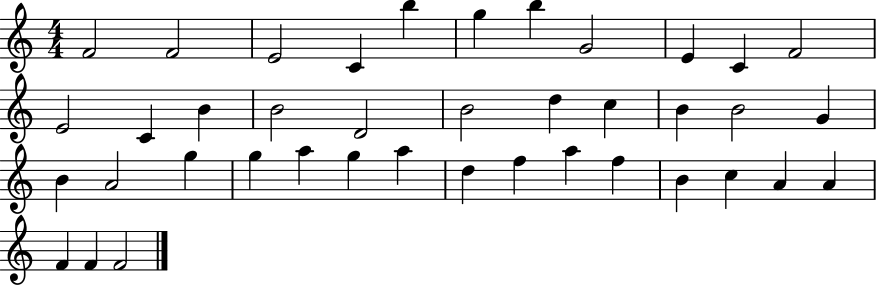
{
  \clef treble
  \numericTimeSignature
  \time 4/4
  \key c \major
  f'2 f'2 | e'2 c'4 b''4 | g''4 b''4 g'2 | e'4 c'4 f'2 | \break e'2 c'4 b'4 | b'2 d'2 | b'2 d''4 c''4 | b'4 b'2 g'4 | \break b'4 a'2 g''4 | g''4 a''4 g''4 a''4 | d''4 f''4 a''4 f''4 | b'4 c''4 a'4 a'4 | \break f'4 f'4 f'2 | \bar "|."
}